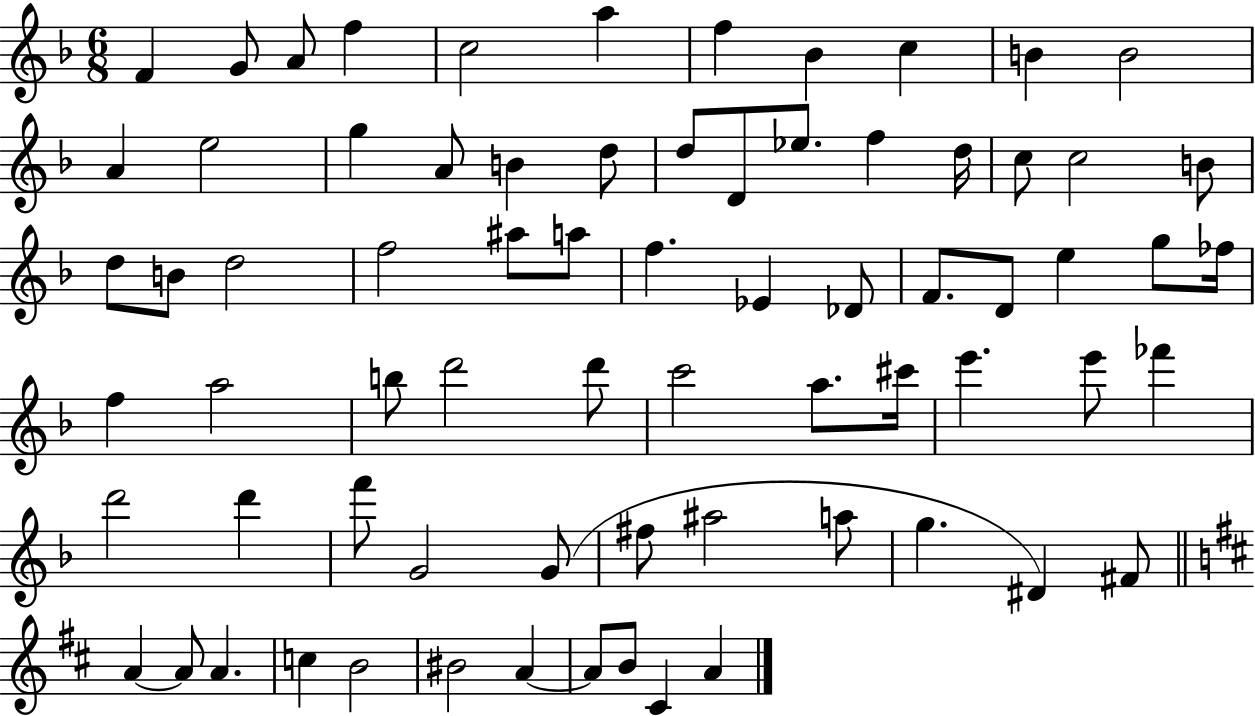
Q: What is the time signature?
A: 6/8